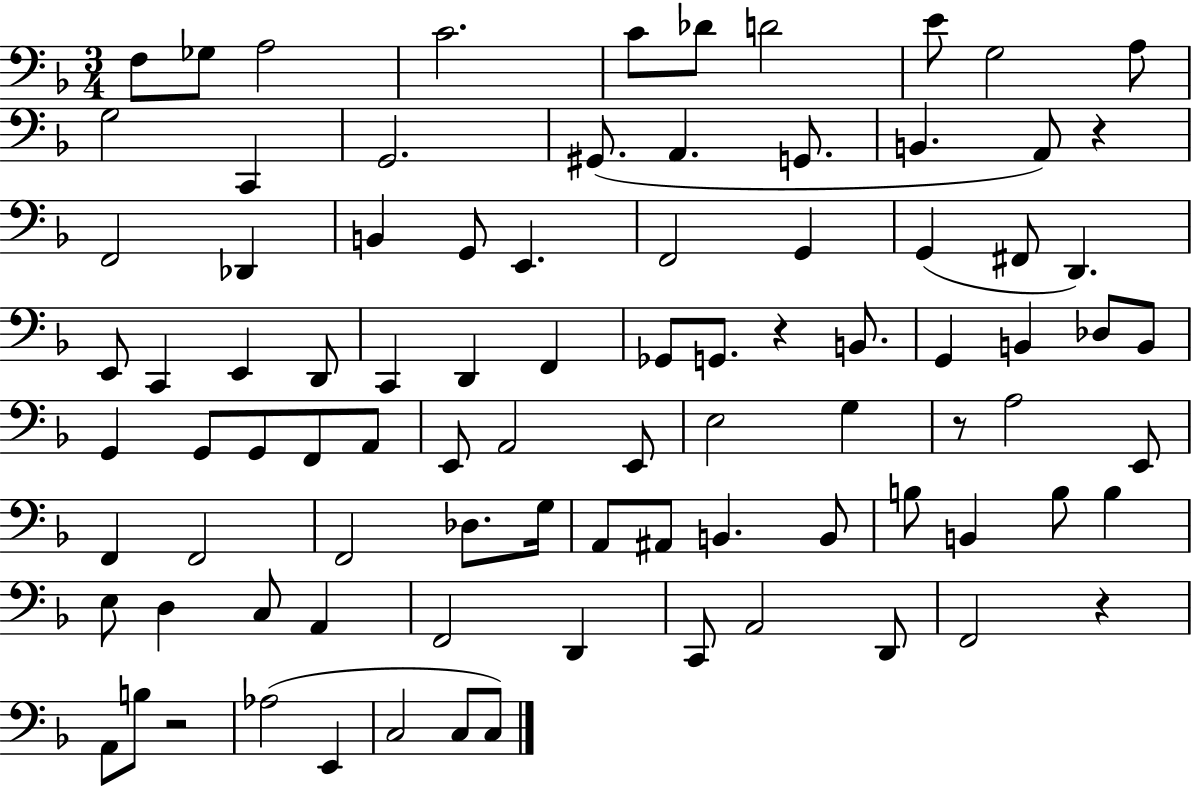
{
  \clef bass
  \numericTimeSignature
  \time 3/4
  \key f \major
  f8 ges8 a2 | c'2. | c'8 des'8 d'2 | e'8 g2 a8 | \break g2 c,4 | g,2. | gis,8.( a,4. g,8. | b,4. a,8) r4 | \break f,2 des,4 | b,4 g,8 e,4. | f,2 g,4 | g,4( fis,8 d,4.) | \break e,8 c,4 e,4 d,8 | c,4 d,4 f,4 | ges,8 g,8. r4 b,8. | g,4 b,4 des8 b,8 | \break g,4 g,8 g,8 f,8 a,8 | e,8 a,2 e,8 | e2 g4 | r8 a2 e,8 | \break f,4 f,2 | f,2 des8. g16 | a,8 ais,8 b,4. b,8 | b8 b,4 b8 b4 | \break e8 d4 c8 a,4 | f,2 d,4 | c,8 a,2 d,8 | f,2 r4 | \break a,8 b8 r2 | aes2( e,4 | c2 c8 c8) | \bar "|."
}